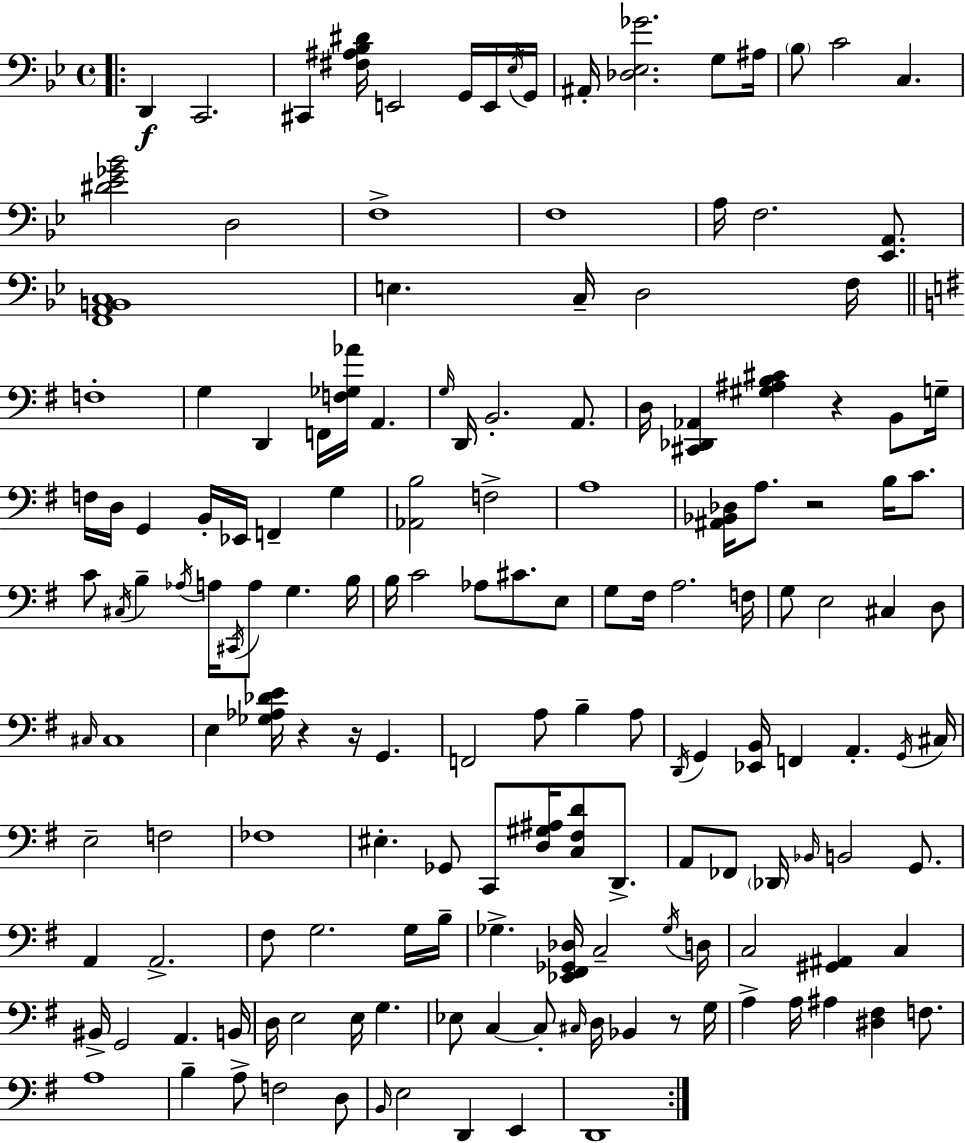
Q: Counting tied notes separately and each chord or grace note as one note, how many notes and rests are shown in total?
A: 159